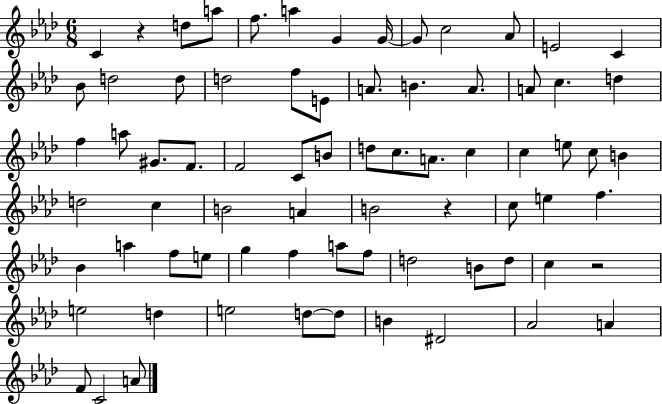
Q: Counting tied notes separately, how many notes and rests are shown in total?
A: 74